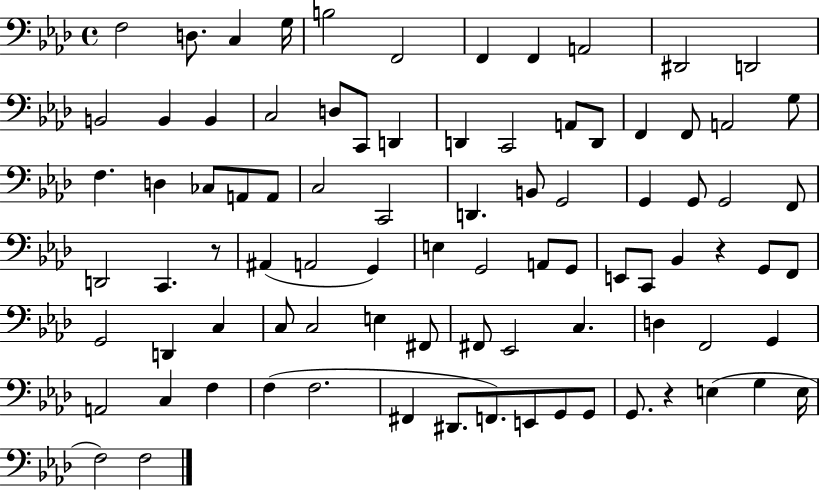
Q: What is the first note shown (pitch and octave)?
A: F3